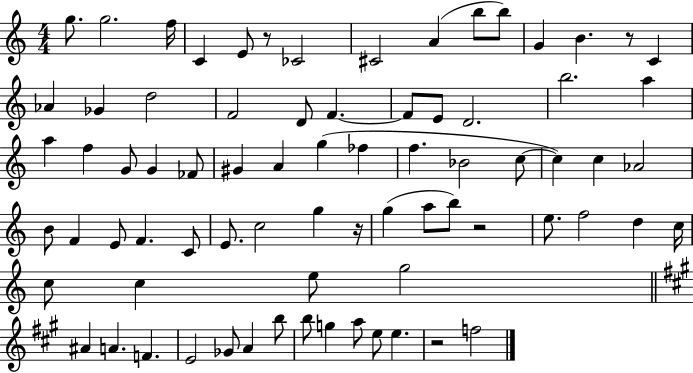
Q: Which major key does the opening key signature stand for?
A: C major